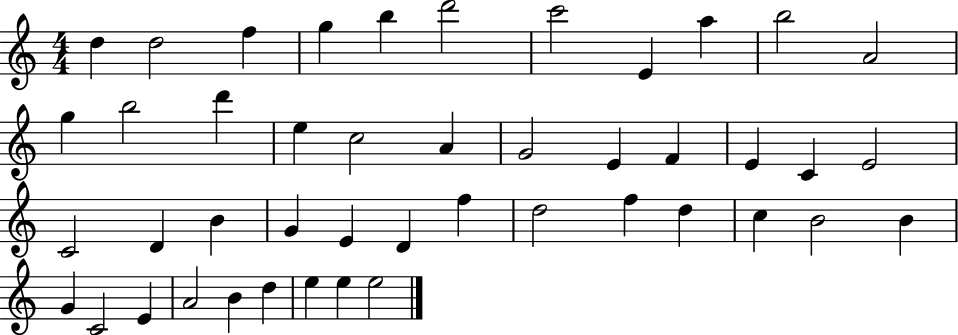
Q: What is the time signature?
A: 4/4